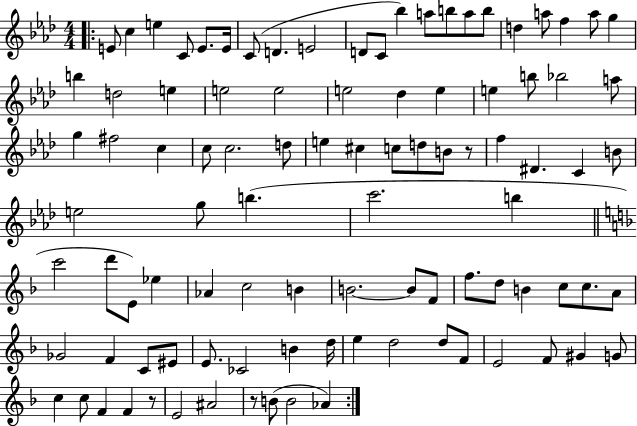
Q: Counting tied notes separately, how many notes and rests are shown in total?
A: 97